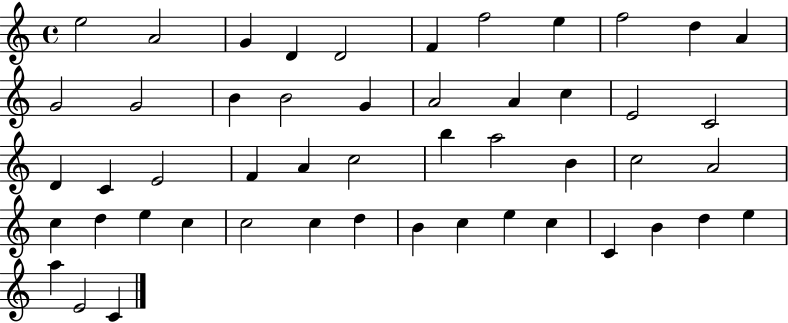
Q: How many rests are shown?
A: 0